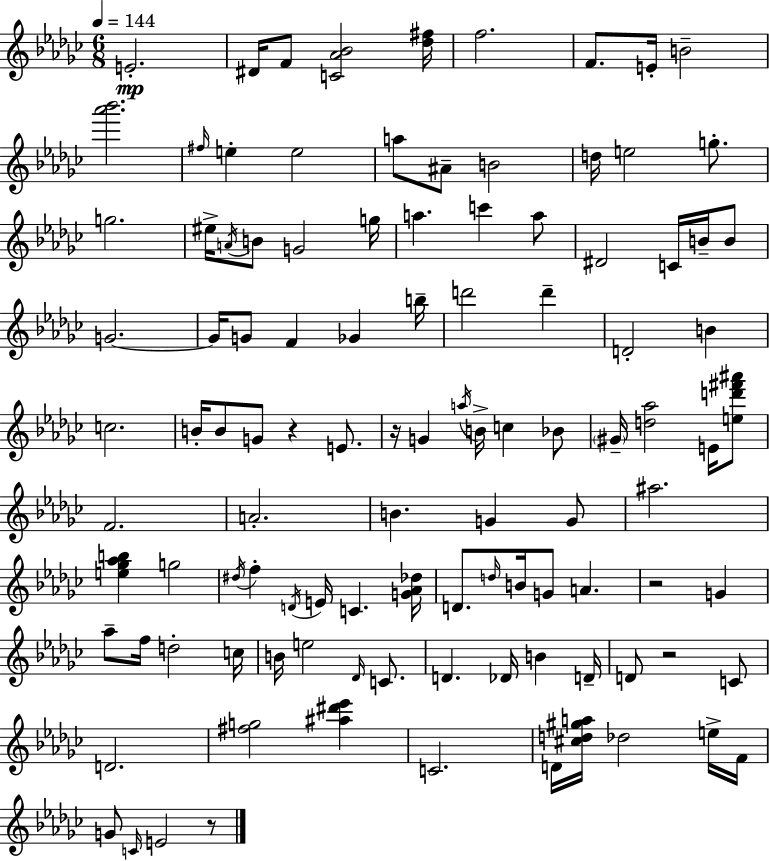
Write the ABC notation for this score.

X:1
T:
M:6/8
L:1/8
Q:1/4=144
K:Ebm
!mp!.=E6 | ^D/2 F [=CAB]4 [_d^f]/2 | f6 | F3/2 .=E/2 !tenuto!=B4 |
[a'b']6 | {^f/2} .=e2 =e4 | =a !tenuto!^A =B4 | =d/2 =e4 .=g3/2 |
=g6 | !accent!^e/2 {/=A/2} =B =G4 =g/2 | =a3 =c'2 =a | ^D4 =C/2 !tenuto!=B/2 =B |
=G6- | =G/2 =G F2 _G2 !tenuto!=b/2 | =d'4 !tenuto!=d'2 | .=D4 =B2 |
=c6 | .=B/2 =B =G z2 =E3/2 | z/2 =G2 {/=a/2} !accent!=B/2 =c2 _B | !tenuto!^G/2 [=da]4 =E/2 [=e=d'^f'^a'] |
F6 | .=A6 | =B3 =G2 =G | ^a6 |
[=ega=b]2 =g4 | {/^d/2} .f2 {/=D/2} =E/2 =C3 [=GA_d]/2 | =D3/2 {=d/2} =B/2 =G =A3 | z4 =G2 |
!tenuto!a f/2 .=d4 =c/2 | =B/2 =e4 {D/2} =C3/2 | =D3 _D/2 =B2 !tenuto!=D/2 | =D z4 =C |
=D6 | [^f=g]4 [^a^d'e']2 | =C6 | =D/2 [^c=d^g=a]/2 _d4 !accent!=e/2 F/2 |
=G {=C/2} =E4 z |]